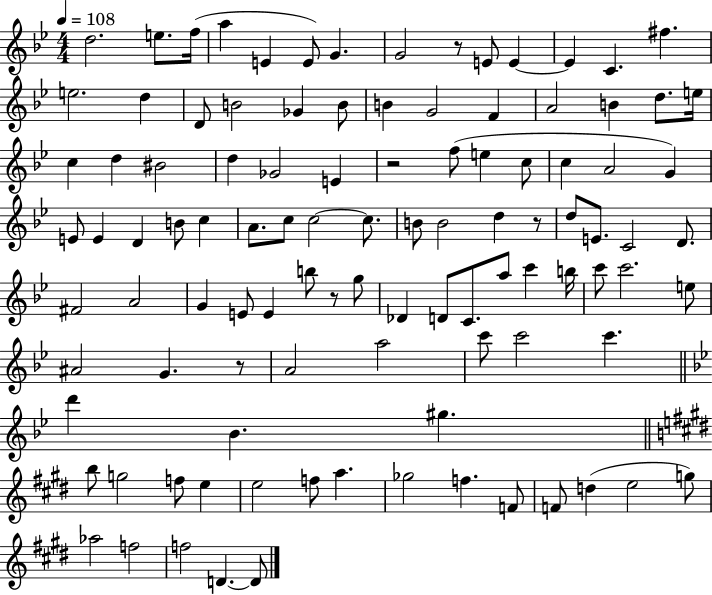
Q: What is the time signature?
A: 4/4